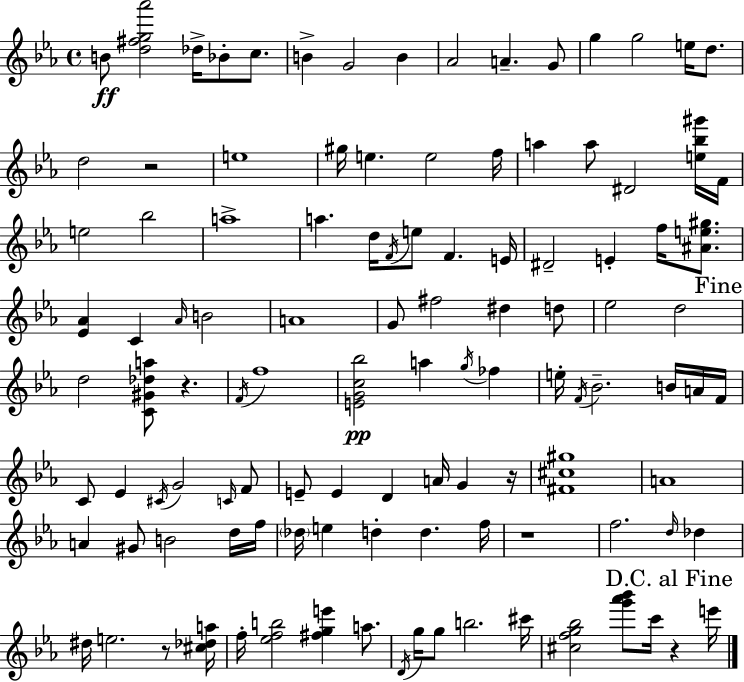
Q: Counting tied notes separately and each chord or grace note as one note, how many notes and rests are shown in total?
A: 112